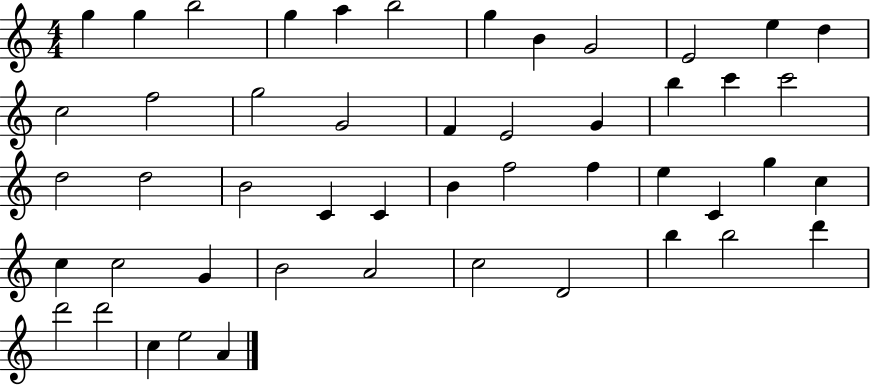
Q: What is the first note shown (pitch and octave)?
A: G5